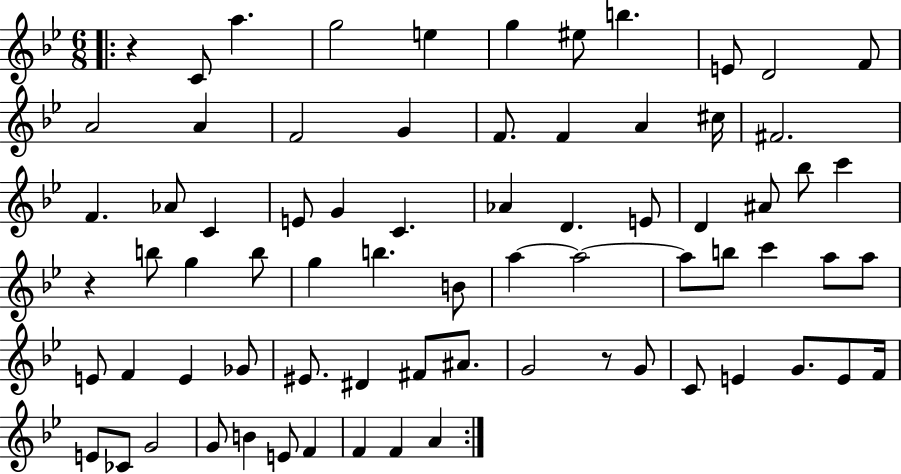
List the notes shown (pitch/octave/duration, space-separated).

R/q C4/e A5/q. G5/h E5/q G5/q E#5/e B5/q. E4/e D4/h F4/e A4/h A4/q F4/h G4/q F4/e. F4/q A4/q C#5/s F#4/h. F4/q. Ab4/e C4/q E4/e G4/q C4/q. Ab4/q D4/q. E4/e D4/q A#4/e Bb5/e C6/q R/q B5/e G5/q B5/e G5/q B5/q. B4/e A5/q A5/h A5/e B5/e C6/q A5/e A5/e E4/e F4/q E4/q Gb4/e E#4/e. D#4/q F#4/e A#4/e. G4/h R/e G4/e C4/e E4/q G4/e. E4/e F4/s E4/e Cb4/e G4/h G4/e B4/q E4/e F4/q F4/q F4/q A4/q